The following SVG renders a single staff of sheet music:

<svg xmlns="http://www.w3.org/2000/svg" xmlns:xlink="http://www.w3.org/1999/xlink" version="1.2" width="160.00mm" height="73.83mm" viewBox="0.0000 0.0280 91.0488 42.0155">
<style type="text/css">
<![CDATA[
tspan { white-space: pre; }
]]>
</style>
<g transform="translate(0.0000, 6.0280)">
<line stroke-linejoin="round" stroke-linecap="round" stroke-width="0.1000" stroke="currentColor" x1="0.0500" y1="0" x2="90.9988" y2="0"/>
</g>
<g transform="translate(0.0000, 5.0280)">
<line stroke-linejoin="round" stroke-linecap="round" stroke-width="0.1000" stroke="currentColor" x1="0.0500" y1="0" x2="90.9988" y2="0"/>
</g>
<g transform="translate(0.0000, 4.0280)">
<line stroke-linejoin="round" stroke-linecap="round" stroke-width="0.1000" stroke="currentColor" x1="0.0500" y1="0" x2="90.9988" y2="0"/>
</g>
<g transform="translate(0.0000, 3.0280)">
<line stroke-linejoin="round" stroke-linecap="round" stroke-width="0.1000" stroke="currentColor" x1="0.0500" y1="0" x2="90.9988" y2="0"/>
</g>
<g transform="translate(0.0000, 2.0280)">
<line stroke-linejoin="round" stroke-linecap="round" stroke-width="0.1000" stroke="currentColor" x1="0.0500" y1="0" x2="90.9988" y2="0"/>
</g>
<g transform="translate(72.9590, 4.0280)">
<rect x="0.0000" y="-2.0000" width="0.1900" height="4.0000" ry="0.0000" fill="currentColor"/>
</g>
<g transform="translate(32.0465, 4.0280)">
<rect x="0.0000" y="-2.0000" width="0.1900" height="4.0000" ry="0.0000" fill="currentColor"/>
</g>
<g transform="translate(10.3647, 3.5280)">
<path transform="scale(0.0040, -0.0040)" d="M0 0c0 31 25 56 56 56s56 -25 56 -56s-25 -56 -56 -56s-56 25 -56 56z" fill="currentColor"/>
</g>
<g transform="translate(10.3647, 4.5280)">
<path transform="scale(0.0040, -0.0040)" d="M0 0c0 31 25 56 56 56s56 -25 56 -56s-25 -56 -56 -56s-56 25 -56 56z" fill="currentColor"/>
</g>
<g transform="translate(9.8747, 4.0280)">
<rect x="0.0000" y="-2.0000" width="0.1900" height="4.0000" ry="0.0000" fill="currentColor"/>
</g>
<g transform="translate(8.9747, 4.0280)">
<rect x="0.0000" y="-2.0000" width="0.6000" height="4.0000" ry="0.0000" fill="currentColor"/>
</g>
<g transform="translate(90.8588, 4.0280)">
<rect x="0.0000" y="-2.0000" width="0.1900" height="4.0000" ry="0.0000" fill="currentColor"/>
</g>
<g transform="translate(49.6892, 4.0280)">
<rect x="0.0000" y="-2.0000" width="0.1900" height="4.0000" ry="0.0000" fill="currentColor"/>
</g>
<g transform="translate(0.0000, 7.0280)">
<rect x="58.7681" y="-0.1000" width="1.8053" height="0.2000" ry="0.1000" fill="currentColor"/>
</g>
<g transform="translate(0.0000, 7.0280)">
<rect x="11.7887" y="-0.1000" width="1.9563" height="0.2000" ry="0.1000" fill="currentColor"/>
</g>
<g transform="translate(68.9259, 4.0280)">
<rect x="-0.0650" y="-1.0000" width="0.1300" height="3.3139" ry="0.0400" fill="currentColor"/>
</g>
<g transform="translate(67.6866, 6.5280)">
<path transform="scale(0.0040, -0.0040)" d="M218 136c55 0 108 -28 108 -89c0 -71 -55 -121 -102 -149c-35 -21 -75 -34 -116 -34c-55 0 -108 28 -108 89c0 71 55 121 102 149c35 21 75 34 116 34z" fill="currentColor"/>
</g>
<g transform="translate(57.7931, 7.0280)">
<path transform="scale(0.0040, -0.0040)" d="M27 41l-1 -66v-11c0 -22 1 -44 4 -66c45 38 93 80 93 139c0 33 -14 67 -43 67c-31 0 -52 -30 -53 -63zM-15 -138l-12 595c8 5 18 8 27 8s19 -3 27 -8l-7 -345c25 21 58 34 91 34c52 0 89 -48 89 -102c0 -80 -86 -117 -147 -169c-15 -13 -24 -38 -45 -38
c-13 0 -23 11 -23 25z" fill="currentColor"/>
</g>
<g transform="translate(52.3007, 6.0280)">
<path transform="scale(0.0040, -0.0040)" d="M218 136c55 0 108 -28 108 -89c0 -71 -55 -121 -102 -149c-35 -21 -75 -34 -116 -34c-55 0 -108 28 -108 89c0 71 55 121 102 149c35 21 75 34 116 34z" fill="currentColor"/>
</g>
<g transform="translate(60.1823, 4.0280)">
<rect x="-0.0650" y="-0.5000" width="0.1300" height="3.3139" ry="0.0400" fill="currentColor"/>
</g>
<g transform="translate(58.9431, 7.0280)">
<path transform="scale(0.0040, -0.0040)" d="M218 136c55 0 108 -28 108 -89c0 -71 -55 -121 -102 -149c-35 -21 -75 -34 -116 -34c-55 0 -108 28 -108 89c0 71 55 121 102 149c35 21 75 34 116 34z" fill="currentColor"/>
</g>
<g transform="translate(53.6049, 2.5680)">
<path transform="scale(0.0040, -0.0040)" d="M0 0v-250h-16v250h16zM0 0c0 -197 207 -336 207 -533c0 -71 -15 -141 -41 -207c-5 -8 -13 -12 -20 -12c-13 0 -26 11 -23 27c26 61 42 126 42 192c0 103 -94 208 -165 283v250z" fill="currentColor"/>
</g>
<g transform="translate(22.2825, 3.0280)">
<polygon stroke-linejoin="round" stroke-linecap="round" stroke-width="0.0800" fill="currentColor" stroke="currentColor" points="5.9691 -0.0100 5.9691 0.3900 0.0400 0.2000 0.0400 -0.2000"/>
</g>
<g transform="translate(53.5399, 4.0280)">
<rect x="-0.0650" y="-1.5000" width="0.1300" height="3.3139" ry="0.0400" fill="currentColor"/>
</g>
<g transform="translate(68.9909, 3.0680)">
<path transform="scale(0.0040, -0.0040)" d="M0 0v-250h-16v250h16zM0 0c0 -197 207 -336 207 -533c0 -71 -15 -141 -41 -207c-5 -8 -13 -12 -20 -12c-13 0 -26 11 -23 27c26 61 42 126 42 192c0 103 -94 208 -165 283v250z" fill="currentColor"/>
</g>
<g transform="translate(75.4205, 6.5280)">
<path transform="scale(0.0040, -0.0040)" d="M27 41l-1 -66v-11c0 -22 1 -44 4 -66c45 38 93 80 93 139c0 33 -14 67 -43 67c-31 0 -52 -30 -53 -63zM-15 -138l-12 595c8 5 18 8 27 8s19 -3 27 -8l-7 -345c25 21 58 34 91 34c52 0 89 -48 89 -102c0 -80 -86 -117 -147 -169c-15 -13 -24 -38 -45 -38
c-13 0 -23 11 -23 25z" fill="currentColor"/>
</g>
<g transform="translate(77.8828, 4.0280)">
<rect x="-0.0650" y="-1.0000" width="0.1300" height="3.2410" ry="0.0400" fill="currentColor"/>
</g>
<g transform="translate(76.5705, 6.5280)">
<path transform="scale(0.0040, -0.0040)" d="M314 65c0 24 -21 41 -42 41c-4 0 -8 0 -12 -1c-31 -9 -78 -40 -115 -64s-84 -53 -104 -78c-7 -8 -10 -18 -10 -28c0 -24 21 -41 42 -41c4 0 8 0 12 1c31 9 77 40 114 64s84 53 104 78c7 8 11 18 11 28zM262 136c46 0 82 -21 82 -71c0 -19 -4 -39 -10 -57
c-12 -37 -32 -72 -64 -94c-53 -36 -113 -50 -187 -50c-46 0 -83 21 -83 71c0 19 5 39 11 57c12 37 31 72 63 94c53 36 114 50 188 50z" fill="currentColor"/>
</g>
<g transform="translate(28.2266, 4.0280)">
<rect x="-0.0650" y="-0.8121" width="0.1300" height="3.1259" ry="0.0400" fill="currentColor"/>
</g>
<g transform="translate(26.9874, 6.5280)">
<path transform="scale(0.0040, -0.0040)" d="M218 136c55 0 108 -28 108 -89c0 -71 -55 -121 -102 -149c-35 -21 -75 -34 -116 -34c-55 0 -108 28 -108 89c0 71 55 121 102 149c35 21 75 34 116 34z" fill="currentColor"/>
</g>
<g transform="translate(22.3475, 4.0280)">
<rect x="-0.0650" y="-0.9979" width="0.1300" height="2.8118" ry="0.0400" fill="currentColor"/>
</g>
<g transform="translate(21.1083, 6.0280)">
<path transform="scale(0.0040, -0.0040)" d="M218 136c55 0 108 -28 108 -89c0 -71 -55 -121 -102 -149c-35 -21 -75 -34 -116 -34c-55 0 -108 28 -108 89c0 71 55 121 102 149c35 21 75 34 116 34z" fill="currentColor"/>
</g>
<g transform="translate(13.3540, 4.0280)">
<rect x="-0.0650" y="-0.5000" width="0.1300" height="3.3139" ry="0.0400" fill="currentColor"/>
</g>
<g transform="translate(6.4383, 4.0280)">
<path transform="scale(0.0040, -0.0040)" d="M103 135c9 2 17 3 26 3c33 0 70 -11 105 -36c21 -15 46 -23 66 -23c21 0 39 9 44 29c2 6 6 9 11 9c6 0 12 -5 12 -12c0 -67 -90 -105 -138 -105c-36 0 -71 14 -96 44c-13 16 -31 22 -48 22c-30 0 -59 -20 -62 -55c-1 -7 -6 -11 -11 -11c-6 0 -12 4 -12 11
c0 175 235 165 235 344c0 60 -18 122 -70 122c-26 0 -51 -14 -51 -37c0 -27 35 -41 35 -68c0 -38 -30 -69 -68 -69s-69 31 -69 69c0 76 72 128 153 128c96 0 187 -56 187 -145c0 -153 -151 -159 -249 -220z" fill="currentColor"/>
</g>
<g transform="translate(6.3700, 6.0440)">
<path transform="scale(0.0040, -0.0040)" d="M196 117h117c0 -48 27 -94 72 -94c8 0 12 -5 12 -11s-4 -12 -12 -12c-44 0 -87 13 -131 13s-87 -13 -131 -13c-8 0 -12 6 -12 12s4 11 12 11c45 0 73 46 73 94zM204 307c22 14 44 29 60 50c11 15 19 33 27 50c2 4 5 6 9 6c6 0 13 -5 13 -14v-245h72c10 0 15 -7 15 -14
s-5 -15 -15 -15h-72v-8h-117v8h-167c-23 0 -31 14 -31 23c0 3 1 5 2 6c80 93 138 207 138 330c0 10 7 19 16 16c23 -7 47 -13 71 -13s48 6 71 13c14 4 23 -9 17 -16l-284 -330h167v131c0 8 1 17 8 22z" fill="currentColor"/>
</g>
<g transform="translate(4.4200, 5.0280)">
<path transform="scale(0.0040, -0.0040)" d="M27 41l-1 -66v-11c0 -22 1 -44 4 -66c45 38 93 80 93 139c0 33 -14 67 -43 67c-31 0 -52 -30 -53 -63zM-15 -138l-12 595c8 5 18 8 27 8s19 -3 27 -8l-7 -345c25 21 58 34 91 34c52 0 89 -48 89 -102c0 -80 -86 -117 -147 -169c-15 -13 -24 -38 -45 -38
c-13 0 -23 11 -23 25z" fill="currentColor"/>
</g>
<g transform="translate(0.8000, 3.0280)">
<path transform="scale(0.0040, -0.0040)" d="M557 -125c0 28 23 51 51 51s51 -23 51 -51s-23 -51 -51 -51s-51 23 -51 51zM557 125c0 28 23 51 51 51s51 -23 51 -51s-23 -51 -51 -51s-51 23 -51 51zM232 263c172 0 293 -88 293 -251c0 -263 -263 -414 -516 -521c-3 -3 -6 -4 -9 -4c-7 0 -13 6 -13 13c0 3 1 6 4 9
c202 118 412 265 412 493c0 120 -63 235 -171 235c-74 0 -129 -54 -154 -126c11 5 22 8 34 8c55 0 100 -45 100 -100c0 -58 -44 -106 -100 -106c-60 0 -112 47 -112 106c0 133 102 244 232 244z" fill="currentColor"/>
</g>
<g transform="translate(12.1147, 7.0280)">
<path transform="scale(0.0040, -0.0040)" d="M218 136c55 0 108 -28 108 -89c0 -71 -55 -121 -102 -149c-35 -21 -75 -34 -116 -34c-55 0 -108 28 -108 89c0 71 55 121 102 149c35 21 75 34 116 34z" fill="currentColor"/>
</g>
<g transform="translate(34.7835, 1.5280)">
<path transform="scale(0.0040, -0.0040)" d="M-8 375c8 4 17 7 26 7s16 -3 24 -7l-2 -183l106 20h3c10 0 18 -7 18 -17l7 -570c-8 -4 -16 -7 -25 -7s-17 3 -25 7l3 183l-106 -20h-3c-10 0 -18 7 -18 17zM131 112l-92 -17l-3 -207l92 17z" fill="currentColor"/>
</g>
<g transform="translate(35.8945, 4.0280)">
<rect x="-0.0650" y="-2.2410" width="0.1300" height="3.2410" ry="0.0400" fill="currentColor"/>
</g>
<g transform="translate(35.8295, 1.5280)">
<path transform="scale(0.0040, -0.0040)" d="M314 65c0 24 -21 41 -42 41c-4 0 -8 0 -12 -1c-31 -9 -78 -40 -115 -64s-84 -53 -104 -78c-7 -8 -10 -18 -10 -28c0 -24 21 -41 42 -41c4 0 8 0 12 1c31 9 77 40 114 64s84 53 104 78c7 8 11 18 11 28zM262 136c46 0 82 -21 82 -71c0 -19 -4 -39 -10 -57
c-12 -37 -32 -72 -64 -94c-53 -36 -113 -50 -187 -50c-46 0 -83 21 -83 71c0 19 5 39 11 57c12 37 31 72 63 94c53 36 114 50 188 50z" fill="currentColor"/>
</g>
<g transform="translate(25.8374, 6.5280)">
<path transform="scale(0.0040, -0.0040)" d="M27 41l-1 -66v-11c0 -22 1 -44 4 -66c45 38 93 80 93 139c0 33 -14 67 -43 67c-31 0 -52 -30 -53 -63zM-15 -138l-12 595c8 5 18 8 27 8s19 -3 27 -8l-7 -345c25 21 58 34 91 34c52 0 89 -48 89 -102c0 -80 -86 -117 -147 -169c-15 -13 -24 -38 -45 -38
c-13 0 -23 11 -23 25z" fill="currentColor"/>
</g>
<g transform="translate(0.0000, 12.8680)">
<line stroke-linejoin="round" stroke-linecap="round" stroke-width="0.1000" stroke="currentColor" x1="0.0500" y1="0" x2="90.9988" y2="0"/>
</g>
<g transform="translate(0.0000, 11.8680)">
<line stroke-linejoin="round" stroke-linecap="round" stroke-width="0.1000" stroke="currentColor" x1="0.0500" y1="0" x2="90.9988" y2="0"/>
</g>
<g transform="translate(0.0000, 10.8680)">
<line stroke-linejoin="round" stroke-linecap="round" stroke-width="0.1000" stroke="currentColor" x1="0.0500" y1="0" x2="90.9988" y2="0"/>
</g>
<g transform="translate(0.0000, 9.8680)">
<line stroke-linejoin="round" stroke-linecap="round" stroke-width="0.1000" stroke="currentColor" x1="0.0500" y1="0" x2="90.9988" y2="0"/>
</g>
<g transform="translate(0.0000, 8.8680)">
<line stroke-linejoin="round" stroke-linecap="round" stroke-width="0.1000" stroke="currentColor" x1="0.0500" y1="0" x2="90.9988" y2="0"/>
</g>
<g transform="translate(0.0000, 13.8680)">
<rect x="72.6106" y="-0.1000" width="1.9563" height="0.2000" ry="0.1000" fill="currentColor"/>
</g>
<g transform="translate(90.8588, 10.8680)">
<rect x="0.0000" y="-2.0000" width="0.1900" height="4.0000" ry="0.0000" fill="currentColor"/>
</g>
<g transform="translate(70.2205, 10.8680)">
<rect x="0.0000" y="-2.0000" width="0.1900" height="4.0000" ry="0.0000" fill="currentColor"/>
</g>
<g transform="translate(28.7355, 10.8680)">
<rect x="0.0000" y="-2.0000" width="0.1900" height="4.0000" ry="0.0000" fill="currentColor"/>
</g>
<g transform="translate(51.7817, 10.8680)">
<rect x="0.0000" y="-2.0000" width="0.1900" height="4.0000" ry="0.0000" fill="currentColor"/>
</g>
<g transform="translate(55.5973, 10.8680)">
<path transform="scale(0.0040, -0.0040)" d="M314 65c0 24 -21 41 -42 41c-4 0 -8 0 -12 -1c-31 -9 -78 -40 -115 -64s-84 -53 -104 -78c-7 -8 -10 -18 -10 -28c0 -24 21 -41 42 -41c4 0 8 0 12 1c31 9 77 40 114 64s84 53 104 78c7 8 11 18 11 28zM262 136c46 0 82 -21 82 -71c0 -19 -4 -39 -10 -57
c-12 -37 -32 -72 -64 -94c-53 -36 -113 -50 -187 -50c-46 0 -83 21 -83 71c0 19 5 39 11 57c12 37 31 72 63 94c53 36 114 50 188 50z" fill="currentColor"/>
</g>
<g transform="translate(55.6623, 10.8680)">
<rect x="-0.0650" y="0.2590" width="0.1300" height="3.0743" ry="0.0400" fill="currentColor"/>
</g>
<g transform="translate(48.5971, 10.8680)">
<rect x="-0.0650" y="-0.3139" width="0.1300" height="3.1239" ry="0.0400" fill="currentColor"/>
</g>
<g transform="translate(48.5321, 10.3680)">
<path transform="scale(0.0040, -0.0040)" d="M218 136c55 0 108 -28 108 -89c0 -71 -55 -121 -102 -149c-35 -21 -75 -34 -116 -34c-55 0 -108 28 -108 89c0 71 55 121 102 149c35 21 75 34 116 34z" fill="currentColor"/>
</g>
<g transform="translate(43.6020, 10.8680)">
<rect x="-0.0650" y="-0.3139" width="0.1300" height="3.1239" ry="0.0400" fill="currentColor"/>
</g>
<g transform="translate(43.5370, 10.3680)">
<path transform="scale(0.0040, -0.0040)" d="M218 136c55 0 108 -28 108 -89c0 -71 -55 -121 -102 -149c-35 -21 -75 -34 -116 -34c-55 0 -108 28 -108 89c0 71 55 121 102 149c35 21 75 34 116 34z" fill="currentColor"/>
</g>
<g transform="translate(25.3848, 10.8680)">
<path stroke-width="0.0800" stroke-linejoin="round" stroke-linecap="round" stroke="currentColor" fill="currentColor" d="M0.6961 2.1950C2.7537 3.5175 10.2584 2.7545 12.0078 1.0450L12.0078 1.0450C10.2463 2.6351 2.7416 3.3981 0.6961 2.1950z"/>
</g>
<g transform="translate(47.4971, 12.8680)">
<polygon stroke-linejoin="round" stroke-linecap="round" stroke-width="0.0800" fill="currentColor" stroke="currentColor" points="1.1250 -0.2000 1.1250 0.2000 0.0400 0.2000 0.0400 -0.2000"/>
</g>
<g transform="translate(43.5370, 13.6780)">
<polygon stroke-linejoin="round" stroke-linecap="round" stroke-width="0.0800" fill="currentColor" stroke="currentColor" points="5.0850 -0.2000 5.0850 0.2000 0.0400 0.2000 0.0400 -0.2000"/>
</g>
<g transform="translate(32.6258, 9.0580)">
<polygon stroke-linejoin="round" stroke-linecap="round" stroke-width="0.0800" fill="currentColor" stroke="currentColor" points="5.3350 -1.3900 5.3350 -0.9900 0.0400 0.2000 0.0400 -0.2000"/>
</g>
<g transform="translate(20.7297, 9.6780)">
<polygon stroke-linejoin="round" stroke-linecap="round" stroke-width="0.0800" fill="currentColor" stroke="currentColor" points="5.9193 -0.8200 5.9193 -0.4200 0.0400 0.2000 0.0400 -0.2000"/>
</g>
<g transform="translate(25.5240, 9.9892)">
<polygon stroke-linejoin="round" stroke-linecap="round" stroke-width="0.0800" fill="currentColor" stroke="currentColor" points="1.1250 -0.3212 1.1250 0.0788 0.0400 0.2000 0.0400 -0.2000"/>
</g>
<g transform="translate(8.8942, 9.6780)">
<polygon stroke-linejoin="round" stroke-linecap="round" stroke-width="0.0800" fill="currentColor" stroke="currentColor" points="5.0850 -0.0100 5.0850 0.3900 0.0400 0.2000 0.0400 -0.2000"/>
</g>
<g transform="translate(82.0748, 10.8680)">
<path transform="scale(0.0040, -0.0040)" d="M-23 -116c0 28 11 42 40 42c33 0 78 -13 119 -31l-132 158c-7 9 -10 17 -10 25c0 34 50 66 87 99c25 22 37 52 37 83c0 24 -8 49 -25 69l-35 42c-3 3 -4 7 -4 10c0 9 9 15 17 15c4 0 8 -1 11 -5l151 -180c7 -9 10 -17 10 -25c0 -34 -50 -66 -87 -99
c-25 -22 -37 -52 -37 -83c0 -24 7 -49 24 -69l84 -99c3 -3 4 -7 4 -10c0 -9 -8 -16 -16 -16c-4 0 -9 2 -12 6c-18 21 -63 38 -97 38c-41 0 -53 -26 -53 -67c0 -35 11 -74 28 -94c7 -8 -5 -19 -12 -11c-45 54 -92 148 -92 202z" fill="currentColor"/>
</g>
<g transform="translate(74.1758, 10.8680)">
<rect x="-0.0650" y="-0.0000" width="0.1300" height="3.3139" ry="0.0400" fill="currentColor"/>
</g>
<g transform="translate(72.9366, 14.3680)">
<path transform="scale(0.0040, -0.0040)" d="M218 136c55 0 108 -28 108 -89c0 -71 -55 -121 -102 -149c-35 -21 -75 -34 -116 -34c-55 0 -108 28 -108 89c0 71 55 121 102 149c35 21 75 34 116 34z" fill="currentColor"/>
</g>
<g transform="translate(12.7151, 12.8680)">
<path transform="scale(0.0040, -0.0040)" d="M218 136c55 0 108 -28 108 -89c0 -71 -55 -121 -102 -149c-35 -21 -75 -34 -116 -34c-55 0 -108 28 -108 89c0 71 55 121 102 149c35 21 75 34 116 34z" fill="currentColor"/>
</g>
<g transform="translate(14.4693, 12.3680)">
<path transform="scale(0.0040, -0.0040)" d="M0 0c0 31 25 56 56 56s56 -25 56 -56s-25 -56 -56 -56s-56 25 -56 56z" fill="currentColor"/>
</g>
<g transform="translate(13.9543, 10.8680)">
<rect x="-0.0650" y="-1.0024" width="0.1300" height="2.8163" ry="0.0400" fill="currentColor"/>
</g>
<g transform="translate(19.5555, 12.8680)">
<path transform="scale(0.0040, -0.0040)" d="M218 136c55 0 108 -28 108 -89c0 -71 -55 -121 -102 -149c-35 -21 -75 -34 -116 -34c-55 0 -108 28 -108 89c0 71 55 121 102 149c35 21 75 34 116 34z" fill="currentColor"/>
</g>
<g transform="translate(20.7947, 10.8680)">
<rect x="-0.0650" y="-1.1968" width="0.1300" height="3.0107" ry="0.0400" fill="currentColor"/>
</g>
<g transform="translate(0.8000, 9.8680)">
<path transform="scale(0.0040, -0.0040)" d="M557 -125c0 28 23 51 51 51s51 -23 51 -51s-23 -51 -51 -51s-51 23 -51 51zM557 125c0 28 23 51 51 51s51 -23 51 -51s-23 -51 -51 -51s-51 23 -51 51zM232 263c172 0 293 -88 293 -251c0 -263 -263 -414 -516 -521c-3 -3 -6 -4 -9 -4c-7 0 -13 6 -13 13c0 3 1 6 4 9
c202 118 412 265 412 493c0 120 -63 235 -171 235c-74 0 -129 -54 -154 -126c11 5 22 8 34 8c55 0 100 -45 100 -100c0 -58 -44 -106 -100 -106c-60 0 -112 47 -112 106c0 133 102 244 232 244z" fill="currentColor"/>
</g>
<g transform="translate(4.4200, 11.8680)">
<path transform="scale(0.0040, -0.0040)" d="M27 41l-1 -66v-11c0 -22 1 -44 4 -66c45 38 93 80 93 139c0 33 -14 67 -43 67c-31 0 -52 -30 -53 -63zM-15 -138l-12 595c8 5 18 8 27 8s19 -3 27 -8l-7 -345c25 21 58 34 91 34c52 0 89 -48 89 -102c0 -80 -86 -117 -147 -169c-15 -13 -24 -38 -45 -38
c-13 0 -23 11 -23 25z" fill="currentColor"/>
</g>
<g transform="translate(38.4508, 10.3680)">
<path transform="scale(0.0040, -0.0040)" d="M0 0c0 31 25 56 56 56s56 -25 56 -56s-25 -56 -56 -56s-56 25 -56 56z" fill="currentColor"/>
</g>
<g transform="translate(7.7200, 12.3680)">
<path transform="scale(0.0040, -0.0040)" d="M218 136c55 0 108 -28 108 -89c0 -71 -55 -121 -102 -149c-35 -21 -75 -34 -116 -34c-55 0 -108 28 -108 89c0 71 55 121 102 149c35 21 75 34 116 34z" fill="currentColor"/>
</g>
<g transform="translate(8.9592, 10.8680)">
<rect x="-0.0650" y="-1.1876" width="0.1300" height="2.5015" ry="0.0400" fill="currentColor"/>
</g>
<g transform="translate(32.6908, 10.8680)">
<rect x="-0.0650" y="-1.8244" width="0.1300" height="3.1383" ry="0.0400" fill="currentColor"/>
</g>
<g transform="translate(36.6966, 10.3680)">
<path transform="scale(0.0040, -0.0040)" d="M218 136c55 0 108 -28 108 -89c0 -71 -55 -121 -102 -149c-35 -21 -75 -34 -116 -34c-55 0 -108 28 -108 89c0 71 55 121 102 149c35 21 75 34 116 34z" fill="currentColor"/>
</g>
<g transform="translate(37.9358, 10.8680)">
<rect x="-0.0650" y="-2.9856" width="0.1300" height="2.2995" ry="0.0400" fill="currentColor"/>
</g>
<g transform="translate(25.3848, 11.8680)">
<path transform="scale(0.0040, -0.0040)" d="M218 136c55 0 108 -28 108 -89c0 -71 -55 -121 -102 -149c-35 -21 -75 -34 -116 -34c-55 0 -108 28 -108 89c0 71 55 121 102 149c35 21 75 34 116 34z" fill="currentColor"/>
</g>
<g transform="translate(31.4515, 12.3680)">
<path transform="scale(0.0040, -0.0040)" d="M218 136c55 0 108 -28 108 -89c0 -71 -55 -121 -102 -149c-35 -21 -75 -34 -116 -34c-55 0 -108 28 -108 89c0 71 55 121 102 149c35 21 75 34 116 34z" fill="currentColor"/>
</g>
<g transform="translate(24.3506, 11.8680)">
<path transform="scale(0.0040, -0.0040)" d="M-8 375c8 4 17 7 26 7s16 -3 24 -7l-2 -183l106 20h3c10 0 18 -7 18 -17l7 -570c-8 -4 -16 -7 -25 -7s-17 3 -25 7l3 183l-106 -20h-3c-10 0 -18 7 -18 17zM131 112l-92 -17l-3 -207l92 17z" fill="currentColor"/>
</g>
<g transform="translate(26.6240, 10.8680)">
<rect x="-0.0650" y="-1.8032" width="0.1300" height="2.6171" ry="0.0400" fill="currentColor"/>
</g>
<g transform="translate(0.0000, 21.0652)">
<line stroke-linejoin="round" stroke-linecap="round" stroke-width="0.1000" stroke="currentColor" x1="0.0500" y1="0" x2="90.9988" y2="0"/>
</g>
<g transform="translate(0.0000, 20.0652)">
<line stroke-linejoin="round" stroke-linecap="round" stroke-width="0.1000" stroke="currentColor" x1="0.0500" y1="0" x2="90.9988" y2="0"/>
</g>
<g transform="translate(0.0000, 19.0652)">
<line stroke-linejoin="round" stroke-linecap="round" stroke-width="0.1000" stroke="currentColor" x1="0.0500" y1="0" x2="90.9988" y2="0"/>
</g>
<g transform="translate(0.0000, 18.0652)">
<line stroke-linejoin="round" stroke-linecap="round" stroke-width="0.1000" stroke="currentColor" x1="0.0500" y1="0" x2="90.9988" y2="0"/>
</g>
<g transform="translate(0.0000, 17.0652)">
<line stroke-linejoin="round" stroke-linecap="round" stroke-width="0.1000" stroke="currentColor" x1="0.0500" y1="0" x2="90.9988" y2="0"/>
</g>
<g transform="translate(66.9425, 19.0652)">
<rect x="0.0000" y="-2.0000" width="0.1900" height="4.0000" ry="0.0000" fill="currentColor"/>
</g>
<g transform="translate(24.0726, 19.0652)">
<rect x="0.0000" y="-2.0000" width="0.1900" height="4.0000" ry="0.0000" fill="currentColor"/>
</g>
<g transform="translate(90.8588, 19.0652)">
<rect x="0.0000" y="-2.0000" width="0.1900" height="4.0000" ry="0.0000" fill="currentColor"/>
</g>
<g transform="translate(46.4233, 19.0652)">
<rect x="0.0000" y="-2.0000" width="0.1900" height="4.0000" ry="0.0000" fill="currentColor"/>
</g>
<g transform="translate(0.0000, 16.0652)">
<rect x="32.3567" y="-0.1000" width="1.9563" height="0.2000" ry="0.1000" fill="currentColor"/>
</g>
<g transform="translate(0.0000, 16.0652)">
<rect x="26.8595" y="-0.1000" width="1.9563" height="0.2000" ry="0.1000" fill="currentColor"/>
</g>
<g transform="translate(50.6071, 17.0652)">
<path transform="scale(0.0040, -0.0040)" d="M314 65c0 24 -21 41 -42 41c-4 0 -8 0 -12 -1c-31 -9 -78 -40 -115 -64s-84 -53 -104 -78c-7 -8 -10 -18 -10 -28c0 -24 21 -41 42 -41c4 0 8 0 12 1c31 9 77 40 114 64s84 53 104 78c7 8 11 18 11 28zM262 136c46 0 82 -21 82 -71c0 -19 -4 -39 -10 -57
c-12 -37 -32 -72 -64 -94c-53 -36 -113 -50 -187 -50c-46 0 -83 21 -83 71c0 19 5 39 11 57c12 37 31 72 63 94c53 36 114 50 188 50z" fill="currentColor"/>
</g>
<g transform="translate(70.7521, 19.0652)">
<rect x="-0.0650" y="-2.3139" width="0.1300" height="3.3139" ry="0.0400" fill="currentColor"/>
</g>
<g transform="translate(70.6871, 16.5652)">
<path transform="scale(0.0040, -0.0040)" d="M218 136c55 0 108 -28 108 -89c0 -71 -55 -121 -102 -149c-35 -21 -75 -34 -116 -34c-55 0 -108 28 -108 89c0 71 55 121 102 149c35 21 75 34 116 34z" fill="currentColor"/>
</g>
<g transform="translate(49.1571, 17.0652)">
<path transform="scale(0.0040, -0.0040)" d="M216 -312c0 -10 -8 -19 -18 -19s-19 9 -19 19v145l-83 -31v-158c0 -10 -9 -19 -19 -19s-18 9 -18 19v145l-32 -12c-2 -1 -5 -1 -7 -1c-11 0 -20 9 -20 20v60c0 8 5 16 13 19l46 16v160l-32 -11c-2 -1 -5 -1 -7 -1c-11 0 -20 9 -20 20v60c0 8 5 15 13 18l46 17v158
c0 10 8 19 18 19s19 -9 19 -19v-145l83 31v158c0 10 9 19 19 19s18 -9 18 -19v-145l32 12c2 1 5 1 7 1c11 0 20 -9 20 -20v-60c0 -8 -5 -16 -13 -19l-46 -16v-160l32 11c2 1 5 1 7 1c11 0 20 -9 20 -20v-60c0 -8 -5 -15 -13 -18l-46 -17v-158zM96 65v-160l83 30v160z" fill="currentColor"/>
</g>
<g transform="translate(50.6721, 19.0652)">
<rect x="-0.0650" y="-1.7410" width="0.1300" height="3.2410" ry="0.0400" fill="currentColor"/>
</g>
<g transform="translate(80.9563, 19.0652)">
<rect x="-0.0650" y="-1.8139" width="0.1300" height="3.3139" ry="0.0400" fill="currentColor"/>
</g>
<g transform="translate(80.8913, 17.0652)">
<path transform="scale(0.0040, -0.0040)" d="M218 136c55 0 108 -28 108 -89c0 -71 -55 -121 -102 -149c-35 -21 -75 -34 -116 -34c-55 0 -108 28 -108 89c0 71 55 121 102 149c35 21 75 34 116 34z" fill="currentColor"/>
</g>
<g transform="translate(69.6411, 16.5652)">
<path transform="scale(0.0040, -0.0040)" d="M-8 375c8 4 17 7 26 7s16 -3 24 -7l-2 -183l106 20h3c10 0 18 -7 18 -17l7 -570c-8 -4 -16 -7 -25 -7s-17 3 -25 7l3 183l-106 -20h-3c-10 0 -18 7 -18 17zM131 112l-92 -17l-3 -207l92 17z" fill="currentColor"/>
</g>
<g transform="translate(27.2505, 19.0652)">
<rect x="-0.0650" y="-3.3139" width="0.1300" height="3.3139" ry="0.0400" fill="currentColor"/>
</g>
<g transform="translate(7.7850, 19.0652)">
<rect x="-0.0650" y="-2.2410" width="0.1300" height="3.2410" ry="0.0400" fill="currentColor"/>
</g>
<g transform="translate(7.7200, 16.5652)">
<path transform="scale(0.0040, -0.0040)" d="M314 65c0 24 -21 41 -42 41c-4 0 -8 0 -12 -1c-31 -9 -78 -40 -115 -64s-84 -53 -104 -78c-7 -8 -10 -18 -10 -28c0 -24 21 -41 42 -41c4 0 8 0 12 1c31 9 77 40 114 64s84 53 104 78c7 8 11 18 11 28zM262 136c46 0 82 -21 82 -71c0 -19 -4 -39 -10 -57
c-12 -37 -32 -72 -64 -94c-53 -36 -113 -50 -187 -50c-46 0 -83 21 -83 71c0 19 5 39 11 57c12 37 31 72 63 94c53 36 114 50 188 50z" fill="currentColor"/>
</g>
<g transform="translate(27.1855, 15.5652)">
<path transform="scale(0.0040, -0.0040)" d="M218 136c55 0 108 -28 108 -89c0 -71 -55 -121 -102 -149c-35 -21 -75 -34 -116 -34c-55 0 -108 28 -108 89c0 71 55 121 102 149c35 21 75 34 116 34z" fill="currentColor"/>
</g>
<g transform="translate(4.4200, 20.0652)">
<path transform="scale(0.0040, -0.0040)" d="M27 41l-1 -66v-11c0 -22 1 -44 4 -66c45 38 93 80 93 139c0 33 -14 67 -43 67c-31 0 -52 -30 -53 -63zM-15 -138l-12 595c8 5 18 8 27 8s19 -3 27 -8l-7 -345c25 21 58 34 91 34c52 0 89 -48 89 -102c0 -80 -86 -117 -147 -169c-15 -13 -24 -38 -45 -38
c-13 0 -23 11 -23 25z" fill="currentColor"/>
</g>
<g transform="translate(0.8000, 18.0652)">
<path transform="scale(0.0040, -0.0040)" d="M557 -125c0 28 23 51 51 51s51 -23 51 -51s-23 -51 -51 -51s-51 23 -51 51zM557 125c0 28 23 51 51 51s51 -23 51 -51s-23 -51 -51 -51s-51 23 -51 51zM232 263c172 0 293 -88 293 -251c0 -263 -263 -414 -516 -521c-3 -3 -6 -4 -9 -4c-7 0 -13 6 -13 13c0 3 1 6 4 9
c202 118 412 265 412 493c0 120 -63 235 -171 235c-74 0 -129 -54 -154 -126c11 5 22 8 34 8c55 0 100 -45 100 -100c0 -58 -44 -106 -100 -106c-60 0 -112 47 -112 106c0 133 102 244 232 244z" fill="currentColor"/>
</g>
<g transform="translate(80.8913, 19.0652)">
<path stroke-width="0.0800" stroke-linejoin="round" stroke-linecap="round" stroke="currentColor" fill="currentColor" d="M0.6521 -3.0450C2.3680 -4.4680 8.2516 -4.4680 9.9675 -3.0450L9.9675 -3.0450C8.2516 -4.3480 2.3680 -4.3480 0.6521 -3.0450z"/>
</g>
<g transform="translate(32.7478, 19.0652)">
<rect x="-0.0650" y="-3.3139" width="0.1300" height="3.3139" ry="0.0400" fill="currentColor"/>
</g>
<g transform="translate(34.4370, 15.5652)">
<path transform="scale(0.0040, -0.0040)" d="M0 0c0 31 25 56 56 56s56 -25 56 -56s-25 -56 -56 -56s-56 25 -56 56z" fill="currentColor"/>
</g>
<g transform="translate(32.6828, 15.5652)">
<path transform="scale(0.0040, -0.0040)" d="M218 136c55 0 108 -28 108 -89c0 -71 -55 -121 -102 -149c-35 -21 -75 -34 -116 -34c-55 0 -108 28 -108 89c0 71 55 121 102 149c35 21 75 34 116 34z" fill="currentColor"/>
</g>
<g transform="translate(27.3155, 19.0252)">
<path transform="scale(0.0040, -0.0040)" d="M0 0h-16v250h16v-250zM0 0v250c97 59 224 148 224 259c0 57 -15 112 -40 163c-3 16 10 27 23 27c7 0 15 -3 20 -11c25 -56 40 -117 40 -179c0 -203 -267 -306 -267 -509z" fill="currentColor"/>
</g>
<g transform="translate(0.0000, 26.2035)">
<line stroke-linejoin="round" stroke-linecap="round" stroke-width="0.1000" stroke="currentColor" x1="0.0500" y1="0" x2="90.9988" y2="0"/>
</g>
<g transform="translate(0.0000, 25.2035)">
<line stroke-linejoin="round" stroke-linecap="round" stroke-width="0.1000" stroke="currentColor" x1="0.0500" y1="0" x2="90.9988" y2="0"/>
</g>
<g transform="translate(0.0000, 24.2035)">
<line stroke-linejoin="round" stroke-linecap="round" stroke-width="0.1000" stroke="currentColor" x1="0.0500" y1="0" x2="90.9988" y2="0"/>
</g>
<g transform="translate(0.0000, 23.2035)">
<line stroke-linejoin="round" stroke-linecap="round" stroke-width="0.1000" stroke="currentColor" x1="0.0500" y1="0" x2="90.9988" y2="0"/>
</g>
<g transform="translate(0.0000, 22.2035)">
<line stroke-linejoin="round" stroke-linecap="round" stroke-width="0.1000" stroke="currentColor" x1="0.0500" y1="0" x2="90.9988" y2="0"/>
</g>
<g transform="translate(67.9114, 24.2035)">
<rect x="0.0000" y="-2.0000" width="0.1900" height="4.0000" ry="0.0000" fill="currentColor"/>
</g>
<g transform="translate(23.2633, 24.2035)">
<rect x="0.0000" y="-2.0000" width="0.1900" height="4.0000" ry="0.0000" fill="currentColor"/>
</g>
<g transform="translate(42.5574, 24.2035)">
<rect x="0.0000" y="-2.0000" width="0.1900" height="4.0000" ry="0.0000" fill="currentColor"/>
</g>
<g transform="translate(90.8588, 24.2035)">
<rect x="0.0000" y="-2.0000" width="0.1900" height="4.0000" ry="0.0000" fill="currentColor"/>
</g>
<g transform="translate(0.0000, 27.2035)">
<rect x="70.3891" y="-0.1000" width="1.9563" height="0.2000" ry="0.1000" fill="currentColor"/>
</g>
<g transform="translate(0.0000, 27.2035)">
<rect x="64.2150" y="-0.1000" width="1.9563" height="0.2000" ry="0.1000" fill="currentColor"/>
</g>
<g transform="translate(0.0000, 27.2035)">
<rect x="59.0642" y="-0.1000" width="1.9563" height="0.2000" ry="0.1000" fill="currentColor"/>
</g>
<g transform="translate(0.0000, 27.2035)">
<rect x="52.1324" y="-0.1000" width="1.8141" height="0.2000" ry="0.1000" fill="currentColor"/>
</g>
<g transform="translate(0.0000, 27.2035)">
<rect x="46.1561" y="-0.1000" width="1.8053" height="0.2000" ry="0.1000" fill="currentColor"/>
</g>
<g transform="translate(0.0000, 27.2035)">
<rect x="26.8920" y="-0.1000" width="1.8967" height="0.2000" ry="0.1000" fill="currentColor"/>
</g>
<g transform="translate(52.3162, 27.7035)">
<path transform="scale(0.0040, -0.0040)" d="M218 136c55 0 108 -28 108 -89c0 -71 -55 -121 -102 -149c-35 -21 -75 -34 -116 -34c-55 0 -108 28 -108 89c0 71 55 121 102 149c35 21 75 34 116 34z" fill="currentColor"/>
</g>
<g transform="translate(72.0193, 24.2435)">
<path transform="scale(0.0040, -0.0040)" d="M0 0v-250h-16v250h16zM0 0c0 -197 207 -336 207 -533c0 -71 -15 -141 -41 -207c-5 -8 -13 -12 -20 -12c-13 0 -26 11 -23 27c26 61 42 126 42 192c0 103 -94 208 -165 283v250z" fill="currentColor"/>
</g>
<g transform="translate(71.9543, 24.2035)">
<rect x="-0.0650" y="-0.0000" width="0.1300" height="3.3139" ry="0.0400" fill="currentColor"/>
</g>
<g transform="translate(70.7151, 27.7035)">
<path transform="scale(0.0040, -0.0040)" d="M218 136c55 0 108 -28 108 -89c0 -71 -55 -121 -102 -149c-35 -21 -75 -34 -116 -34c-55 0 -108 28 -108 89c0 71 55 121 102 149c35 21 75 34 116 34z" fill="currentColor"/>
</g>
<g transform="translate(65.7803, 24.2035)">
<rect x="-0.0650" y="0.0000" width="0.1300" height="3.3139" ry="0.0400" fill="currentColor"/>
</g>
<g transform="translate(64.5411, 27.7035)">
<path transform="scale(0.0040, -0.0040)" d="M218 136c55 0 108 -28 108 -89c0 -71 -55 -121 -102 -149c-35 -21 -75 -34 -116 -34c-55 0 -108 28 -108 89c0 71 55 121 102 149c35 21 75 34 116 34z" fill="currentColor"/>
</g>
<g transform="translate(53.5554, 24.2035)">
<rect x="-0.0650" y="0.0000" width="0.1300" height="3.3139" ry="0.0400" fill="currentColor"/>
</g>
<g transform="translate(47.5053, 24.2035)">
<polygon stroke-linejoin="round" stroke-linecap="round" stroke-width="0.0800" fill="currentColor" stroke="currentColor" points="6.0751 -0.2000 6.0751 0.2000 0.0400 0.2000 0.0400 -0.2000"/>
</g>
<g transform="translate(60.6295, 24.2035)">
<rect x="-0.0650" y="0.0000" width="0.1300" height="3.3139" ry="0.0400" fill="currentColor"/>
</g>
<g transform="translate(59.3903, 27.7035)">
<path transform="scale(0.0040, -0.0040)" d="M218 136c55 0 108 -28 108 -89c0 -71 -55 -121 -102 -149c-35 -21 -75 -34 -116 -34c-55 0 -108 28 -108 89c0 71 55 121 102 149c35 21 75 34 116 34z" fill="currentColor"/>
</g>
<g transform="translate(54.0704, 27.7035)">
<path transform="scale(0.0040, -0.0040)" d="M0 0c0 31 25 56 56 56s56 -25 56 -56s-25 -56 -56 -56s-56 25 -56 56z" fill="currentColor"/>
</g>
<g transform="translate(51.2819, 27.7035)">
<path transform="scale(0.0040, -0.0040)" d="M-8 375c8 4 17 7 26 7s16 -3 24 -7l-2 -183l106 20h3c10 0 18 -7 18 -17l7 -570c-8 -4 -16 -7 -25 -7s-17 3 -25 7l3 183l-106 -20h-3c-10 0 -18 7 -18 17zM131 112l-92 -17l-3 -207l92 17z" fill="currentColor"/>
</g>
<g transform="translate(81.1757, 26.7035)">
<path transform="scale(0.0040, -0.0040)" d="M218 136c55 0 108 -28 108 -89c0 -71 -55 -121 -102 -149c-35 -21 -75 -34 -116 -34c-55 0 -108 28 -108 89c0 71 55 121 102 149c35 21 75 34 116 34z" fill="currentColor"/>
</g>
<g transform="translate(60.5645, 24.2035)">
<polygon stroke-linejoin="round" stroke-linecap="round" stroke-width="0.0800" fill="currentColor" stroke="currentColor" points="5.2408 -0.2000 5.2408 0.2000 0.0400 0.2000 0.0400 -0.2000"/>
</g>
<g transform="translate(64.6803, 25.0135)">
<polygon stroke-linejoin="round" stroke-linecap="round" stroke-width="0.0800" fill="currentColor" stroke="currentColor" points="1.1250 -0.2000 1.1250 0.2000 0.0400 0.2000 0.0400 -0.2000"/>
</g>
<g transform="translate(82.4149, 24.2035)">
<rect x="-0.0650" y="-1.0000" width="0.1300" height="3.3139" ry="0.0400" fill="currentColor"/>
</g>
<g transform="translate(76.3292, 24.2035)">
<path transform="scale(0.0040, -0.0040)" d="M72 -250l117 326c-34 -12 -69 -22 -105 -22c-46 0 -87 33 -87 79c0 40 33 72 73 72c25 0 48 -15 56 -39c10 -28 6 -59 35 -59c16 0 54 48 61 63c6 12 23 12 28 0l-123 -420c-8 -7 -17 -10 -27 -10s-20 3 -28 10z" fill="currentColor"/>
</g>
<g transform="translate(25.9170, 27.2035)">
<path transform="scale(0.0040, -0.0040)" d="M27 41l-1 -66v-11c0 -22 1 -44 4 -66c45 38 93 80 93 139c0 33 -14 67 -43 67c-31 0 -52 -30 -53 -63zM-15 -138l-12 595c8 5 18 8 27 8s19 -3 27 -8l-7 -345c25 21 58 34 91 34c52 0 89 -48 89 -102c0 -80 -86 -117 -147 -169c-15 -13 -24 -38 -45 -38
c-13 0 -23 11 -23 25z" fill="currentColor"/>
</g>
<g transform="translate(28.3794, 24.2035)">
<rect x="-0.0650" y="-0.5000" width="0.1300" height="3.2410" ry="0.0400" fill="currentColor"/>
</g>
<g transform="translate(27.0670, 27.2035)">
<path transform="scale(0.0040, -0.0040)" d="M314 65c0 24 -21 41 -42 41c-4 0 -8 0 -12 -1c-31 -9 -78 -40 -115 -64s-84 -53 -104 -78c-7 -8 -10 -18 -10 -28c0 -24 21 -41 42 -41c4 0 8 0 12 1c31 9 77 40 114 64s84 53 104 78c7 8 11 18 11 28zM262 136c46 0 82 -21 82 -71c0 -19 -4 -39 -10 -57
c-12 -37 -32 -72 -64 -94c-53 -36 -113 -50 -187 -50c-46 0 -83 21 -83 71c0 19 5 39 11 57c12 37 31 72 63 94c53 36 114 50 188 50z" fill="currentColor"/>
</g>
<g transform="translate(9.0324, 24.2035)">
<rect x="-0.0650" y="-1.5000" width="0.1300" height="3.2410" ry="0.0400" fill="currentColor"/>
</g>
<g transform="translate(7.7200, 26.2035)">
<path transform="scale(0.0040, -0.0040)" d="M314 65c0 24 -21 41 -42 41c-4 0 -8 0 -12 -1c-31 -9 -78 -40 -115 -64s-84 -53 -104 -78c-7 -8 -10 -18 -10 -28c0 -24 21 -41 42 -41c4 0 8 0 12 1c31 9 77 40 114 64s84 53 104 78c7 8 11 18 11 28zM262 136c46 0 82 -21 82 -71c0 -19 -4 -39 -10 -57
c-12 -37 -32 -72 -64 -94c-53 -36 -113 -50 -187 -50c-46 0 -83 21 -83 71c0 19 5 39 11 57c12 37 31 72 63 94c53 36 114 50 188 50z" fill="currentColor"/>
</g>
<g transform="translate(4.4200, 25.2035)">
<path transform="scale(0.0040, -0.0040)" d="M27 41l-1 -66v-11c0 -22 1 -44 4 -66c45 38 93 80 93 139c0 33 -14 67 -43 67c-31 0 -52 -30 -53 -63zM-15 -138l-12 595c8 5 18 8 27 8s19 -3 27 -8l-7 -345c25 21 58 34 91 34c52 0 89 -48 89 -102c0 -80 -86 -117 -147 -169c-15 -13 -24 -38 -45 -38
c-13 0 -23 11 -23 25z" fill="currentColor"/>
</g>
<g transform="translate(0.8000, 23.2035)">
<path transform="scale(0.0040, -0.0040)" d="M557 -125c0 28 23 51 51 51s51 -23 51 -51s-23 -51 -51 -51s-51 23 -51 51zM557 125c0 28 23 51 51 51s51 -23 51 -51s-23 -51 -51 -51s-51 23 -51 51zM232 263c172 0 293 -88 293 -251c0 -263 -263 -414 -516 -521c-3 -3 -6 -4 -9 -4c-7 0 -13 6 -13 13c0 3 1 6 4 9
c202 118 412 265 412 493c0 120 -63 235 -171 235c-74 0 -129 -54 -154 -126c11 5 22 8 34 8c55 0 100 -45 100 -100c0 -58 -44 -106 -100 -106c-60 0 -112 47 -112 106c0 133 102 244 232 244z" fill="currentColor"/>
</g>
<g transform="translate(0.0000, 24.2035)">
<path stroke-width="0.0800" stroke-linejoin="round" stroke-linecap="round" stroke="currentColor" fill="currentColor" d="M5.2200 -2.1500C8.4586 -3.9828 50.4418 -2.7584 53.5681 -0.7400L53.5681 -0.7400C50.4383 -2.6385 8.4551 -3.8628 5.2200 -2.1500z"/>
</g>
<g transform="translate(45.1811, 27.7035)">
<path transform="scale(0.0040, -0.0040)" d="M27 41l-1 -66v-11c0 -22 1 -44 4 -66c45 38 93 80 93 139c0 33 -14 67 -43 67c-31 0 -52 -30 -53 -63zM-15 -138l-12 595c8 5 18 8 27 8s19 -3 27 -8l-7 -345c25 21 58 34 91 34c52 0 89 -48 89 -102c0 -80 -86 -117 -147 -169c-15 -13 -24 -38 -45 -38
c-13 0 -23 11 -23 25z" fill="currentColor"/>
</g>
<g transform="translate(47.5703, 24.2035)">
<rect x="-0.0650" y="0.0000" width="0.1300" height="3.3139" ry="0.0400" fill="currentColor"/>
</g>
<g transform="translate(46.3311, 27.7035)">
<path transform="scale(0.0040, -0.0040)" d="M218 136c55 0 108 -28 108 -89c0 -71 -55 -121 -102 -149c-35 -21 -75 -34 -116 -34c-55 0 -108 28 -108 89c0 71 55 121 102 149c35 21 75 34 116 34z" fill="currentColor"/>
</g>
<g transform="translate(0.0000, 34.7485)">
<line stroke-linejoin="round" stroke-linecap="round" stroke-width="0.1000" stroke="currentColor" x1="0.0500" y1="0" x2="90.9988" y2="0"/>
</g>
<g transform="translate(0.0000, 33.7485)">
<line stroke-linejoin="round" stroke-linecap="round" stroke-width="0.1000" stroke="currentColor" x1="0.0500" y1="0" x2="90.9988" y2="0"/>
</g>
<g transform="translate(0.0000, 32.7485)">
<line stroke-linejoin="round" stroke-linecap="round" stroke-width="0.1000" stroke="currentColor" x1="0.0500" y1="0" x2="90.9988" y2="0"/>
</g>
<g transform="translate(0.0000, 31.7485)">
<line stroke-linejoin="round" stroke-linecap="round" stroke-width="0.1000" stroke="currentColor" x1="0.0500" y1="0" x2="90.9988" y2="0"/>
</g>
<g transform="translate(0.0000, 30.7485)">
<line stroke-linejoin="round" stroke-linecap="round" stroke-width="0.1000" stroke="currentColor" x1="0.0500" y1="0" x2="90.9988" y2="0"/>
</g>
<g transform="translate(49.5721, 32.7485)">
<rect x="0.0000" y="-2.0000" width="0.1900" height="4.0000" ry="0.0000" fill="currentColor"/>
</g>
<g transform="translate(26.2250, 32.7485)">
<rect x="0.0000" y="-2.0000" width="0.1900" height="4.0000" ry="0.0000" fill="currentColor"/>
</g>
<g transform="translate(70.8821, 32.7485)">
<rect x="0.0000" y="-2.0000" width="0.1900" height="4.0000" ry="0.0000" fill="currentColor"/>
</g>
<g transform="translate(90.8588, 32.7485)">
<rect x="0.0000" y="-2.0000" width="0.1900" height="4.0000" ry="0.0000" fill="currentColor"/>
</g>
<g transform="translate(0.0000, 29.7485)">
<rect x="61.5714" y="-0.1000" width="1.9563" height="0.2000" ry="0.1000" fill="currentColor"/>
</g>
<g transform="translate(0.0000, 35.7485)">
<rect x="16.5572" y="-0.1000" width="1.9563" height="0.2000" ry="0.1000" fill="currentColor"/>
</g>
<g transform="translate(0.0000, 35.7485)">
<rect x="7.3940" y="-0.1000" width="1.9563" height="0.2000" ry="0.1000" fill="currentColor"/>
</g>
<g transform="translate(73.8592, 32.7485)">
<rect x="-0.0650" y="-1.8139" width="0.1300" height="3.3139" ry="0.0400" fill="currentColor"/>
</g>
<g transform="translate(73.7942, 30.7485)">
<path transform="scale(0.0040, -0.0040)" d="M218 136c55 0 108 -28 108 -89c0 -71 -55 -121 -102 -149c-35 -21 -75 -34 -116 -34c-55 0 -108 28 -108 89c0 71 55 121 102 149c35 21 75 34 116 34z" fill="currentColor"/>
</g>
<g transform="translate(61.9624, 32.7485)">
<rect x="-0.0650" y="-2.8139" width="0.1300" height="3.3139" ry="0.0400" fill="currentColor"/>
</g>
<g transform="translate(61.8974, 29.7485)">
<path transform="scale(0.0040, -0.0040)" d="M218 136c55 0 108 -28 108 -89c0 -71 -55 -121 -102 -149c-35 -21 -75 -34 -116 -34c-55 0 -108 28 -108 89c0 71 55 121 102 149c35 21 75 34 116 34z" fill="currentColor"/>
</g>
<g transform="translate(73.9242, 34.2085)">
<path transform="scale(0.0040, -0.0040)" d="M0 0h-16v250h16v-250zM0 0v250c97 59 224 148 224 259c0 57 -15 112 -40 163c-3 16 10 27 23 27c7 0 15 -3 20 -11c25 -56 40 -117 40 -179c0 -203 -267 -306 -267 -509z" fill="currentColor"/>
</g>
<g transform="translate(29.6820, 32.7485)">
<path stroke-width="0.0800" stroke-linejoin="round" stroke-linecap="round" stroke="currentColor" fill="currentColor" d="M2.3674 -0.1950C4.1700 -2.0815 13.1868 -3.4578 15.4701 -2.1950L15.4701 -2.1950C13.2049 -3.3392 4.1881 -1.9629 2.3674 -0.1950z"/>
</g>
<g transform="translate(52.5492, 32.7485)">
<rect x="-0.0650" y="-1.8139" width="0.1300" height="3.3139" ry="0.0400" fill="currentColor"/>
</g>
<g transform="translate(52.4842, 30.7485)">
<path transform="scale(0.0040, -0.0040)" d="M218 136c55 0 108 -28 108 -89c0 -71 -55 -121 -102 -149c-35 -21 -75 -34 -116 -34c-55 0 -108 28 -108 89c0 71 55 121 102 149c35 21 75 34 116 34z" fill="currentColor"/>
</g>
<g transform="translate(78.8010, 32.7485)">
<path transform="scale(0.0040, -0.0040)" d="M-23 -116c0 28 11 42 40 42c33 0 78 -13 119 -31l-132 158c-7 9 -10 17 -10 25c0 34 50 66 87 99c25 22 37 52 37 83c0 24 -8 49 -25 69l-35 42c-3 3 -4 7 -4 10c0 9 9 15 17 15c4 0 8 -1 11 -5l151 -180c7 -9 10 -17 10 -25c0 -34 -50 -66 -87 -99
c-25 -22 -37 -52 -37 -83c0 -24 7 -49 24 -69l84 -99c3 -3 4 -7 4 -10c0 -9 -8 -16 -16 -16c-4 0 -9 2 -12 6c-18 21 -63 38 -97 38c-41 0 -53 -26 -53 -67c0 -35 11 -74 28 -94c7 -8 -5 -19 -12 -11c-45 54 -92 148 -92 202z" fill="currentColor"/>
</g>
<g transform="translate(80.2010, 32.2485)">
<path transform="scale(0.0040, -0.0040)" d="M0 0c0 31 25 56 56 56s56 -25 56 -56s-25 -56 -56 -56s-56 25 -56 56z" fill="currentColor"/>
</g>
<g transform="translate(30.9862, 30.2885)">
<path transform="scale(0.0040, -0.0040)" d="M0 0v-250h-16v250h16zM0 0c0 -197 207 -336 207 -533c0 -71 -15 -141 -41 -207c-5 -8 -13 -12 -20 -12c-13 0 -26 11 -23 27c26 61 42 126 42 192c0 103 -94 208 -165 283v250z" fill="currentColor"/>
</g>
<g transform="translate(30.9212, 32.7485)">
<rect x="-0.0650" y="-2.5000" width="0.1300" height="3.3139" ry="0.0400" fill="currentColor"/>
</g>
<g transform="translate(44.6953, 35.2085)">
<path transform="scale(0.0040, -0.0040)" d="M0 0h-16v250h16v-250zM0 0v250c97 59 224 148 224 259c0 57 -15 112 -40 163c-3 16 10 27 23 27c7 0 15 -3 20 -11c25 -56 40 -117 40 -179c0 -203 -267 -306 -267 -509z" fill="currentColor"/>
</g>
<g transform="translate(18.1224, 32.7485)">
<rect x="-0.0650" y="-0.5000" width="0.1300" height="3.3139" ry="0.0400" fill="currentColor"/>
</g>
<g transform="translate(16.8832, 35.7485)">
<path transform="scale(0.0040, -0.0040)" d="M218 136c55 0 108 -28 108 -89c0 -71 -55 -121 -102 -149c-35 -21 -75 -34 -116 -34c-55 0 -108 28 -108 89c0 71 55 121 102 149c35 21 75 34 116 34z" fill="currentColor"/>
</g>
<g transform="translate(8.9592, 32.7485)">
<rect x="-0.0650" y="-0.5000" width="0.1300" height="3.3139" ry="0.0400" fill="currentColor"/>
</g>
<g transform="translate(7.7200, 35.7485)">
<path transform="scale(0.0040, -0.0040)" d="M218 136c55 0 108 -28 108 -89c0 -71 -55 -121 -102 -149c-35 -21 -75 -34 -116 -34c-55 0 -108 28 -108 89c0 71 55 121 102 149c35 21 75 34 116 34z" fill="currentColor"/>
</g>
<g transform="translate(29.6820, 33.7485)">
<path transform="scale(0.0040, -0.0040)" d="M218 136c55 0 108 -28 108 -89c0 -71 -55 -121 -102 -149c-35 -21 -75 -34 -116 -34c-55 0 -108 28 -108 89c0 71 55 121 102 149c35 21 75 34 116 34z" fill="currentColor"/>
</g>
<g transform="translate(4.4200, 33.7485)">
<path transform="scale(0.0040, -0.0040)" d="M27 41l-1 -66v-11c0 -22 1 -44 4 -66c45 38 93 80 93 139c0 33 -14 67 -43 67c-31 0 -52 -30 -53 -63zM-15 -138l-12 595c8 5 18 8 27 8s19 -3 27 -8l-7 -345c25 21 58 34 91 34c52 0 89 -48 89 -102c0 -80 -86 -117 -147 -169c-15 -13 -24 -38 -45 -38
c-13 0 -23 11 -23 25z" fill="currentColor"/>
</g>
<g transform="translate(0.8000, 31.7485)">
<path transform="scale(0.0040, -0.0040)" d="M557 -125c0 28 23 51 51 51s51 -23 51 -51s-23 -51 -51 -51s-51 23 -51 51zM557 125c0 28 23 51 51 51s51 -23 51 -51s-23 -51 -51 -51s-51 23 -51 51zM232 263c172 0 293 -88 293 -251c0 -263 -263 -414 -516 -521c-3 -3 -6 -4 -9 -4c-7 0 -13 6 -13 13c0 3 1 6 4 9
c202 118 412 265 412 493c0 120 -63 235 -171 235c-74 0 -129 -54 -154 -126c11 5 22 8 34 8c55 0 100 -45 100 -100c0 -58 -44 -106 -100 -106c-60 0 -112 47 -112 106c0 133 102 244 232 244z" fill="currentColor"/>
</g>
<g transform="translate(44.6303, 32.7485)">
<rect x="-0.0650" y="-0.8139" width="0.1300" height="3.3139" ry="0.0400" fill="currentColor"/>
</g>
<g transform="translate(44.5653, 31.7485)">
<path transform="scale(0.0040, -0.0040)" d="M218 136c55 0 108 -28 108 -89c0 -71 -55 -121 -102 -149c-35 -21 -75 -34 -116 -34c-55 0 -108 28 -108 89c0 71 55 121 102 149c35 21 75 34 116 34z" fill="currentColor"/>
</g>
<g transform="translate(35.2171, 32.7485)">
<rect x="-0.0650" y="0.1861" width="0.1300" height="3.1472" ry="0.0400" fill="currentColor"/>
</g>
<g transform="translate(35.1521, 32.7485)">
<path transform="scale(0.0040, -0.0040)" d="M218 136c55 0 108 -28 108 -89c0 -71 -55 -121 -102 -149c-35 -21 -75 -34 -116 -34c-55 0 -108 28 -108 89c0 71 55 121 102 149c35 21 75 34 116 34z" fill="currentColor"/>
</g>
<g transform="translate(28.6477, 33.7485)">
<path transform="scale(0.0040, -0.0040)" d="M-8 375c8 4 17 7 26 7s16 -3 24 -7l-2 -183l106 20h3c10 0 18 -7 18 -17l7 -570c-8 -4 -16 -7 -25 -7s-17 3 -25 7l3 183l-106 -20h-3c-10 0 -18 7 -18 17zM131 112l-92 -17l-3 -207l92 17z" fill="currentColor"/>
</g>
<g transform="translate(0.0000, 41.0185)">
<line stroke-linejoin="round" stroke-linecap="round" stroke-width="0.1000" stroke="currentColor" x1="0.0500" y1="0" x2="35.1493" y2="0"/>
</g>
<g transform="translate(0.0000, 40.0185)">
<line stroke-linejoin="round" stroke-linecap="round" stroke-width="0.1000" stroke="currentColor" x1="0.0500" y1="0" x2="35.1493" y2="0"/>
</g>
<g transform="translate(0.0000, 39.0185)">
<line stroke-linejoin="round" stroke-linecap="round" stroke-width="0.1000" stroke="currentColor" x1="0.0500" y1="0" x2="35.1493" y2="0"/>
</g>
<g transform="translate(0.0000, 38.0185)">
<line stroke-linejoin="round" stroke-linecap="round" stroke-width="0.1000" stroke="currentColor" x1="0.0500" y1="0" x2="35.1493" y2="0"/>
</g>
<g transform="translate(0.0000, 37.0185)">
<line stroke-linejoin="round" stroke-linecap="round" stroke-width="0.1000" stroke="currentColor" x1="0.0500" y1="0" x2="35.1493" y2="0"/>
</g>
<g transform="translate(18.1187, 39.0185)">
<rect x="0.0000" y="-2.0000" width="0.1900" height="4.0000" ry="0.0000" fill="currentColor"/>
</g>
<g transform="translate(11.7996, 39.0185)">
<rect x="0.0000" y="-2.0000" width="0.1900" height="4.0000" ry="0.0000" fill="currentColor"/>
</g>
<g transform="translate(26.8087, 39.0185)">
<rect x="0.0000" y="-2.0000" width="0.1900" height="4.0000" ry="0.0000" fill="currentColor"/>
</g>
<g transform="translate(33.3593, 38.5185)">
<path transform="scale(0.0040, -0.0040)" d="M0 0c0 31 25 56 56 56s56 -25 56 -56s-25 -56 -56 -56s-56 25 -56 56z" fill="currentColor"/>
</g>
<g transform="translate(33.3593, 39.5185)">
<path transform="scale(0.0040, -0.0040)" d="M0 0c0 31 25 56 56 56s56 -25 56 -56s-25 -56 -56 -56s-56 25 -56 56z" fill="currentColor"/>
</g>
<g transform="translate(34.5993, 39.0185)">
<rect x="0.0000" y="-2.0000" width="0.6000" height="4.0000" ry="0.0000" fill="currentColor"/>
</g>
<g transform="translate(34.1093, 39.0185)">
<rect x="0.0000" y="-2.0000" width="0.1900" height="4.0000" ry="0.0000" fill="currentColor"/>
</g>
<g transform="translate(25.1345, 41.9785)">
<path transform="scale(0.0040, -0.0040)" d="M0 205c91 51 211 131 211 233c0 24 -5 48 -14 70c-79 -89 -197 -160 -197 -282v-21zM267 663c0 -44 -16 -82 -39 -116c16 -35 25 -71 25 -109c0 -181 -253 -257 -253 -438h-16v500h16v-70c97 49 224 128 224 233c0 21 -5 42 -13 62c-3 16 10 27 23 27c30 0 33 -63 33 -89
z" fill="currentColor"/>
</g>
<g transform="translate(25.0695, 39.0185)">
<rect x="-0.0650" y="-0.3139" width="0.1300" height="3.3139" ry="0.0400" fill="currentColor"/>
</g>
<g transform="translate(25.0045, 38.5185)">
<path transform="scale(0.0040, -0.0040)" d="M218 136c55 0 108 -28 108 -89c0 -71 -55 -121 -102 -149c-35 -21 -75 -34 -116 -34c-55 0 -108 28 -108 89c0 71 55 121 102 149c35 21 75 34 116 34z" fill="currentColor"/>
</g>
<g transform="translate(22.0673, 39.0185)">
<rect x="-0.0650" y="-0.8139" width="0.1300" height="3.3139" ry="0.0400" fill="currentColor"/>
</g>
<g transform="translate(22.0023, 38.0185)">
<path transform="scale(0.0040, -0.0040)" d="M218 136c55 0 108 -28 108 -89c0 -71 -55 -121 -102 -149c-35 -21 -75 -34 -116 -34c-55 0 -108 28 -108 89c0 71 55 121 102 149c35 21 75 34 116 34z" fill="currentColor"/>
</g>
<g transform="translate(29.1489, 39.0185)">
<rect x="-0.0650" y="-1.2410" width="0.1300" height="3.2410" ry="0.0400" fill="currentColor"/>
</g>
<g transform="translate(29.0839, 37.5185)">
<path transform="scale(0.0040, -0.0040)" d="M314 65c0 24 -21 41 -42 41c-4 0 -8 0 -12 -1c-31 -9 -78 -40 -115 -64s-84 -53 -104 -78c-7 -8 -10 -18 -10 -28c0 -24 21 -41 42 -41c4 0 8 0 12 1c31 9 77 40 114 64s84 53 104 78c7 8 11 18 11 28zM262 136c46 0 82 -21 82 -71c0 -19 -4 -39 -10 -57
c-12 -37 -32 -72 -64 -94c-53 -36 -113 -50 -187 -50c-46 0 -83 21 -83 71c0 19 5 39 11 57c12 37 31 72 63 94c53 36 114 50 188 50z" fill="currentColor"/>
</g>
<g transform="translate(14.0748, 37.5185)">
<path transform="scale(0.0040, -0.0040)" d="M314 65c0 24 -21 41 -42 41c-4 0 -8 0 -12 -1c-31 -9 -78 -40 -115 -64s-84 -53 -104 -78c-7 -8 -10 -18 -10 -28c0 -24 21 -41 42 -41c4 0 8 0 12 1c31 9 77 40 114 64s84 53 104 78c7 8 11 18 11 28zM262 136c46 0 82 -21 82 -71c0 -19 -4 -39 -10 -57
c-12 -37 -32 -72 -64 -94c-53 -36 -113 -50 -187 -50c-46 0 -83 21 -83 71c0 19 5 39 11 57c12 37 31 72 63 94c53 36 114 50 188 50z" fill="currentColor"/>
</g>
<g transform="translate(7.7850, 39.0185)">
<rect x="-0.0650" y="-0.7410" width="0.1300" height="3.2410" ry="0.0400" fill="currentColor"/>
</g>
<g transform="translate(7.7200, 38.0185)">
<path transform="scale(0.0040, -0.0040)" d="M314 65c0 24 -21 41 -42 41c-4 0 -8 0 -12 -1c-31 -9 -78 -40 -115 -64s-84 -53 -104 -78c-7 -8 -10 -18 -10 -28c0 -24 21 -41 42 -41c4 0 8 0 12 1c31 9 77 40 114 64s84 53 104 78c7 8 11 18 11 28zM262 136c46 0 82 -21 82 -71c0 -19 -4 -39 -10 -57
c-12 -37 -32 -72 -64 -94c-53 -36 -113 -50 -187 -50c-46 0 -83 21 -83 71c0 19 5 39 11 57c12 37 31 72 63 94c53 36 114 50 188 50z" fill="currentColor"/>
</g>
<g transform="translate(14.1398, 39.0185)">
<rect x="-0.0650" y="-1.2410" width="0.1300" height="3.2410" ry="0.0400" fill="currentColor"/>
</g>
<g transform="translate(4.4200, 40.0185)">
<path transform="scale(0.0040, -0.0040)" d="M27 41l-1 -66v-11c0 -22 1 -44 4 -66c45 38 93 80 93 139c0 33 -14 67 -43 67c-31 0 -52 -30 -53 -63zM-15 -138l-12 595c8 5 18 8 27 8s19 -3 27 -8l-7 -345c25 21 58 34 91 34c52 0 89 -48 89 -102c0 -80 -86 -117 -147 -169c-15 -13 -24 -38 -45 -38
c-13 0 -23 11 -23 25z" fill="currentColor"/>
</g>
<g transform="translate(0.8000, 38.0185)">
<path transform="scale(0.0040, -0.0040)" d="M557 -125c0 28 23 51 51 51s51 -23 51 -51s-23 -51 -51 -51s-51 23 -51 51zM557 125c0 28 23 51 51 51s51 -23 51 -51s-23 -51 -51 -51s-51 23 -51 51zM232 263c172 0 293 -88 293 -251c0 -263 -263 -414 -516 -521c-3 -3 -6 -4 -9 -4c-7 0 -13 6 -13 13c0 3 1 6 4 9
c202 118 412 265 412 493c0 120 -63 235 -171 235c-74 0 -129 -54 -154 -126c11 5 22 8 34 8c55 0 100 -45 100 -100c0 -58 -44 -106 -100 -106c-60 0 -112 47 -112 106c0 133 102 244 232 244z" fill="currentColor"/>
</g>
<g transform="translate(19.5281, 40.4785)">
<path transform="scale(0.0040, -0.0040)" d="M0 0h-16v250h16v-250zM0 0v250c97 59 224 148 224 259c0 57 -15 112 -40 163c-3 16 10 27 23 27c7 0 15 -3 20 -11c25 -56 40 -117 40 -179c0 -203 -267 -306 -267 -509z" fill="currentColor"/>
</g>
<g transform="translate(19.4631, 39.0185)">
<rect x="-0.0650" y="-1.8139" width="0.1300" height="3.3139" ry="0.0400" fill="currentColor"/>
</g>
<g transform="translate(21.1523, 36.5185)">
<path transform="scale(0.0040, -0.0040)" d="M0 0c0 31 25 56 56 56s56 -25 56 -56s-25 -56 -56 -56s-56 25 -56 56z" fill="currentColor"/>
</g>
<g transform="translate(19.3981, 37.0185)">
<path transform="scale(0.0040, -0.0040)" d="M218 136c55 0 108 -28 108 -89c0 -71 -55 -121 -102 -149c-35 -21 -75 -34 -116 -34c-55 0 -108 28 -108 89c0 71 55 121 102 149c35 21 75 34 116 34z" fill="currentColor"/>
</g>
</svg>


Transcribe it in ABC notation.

X:1
T:
M:2/4
L:1/8
K:F clef=bass
|: E,,2 G,, _F,, | =B,4 | G,, _E,,2 F,, | _F,,4 |
A,, G,,3/2 G,, (=B,,/2 | A,, E,3/2) E, E,/2 | D,4 | D,,2 z2 |
B,4 | D D3 | ^A,4 | =B,2 (A,2 |
G,,4 | _E,,4 | _D,, =D,,3/2) =D,, =D,,/2 | D,, z F,,2 |
E,,2 E,,2 | (=B,, D,2 F,) | A,2 C2 | A, z3 |
F,4 | G,4 | A,3/2 F,2 E,/2 | G,4 :|